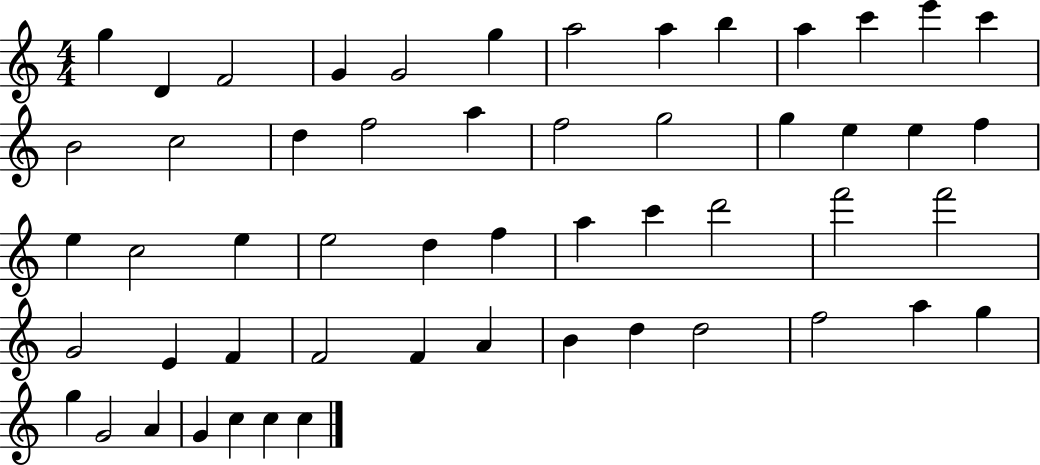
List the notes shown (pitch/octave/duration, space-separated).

G5/q D4/q F4/h G4/q G4/h G5/q A5/h A5/q B5/q A5/q C6/q E6/q C6/q B4/h C5/h D5/q F5/h A5/q F5/h G5/h G5/q E5/q E5/q F5/q E5/q C5/h E5/q E5/h D5/q F5/q A5/q C6/q D6/h F6/h F6/h G4/h E4/q F4/q F4/h F4/q A4/q B4/q D5/q D5/h F5/h A5/q G5/q G5/q G4/h A4/q G4/q C5/q C5/q C5/q